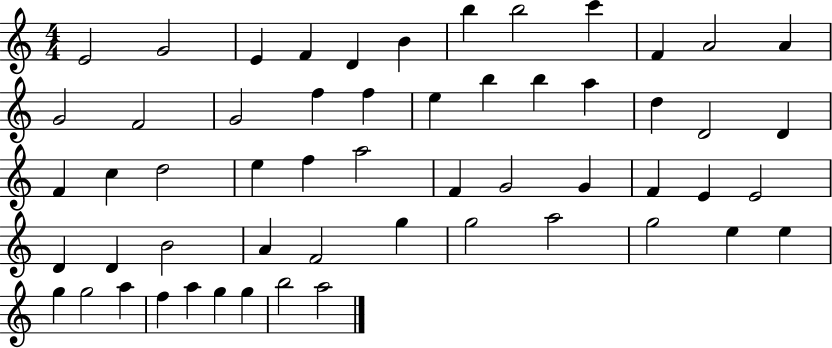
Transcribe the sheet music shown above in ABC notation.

X:1
T:
M:4/4
L:1/8
K:C
E4 G4 | E2 F2 D2 B2 | b2 b4 c'2 | F2 A4 A2 |
G4 F4 | G4 f2 f2 | e2 b2 b2 a2 | d2 D4 D2 |
F2 c2 d4 | e2 f2 a4 | F2 G4 G2 | F2 E2 E4 |
D2 D2 B4 | A2 F4 g2 | g4 a4 | g4 e2 e2 |
g2 g4 a2 | f2 a2 g2 g2 | b4 a4 |]